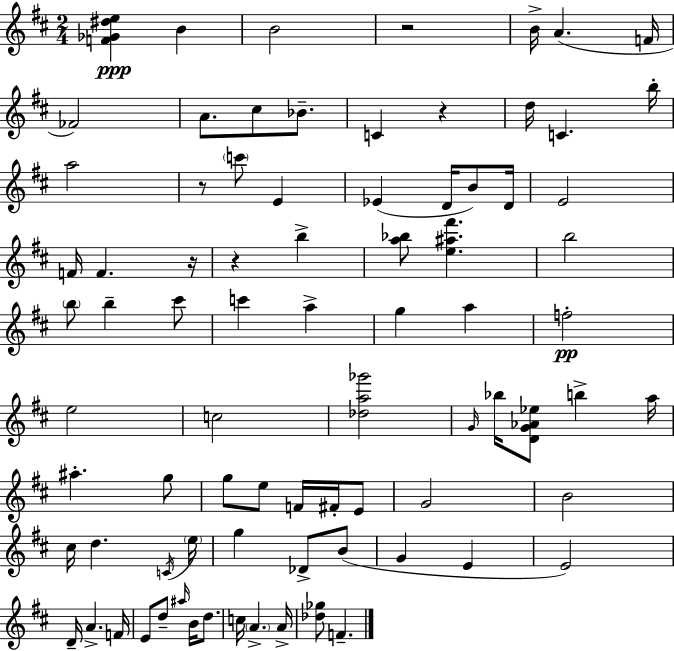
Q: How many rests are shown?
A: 5